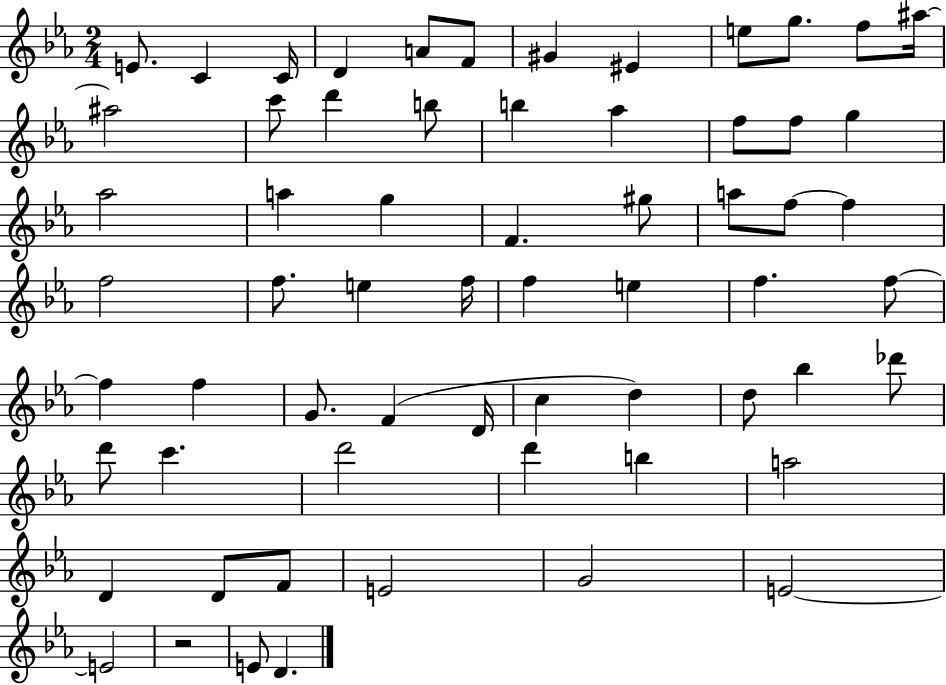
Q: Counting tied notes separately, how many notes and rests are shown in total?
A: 63